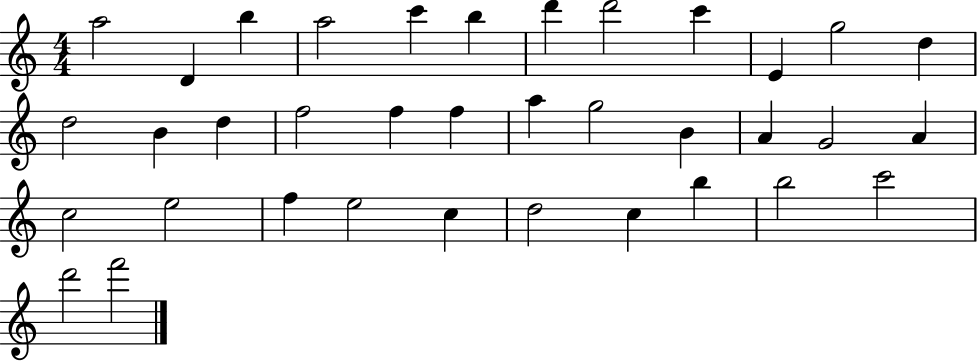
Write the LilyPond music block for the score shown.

{
  \clef treble
  \numericTimeSignature
  \time 4/4
  \key c \major
  a''2 d'4 b''4 | a''2 c'''4 b''4 | d'''4 d'''2 c'''4 | e'4 g''2 d''4 | \break d''2 b'4 d''4 | f''2 f''4 f''4 | a''4 g''2 b'4 | a'4 g'2 a'4 | \break c''2 e''2 | f''4 e''2 c''4 | d''2 c''4 b''4 | b''2 c'''2 | \break d'''2 f'''2 | \bar "|."
}